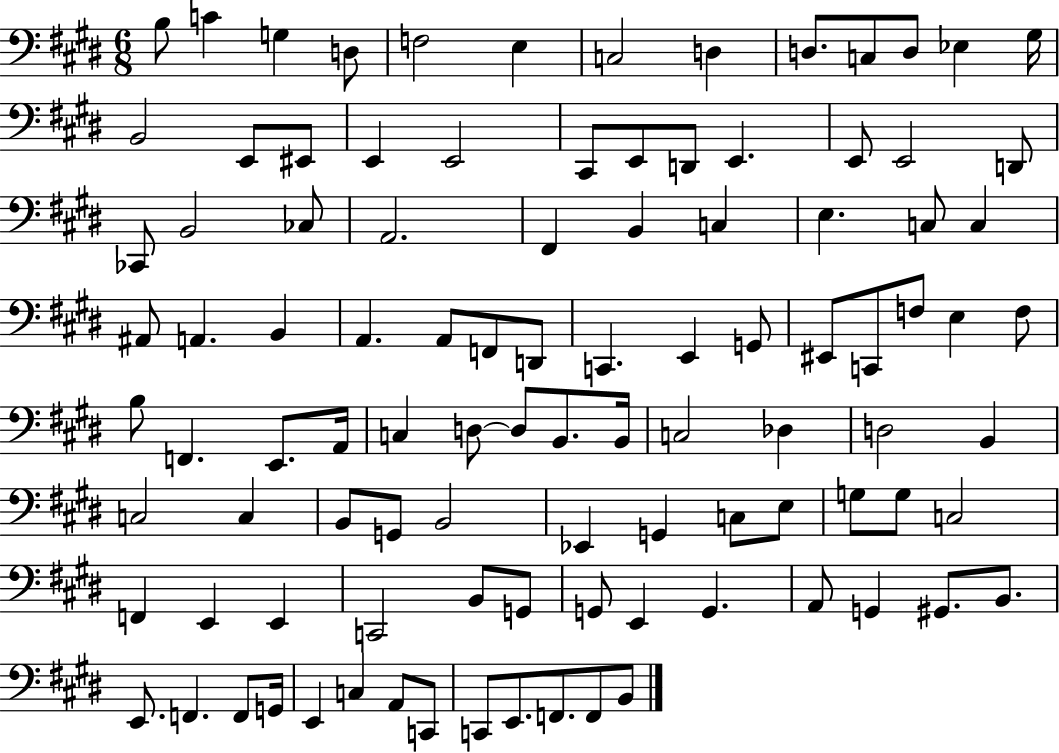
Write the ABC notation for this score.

X:1
T:
M:6/8
L:1/8
K:E clef=bass
B, =C2 =G,2 =D, | =F,4 E,2 | =C,4 =D,2 | =D,3/2 =C, =D, _E,2 G,/2 |
B,,4 E,, ^E,, | E,,2 E,,4 | C,, E,, =D,, E,,3 | E,, E,,4 =D,, |
_C,, B,,4 _C, | A,,6 | F,,2 B,,2 =C,2 | E,3 =C, =C,2 |
^A,, =A,,3 B,,2 | A,,3 A,, =F,, =D,, | =C,,3 E,,2 =G,, | ^E,, =C,, =F, =E,2 =F, |
B, =F,,3 E,,3/2 A,,/2 | =C,2 =D,- =D, B,,3/2 B,,/2 | =C,4 _D,2 | =D,4 B,,2 |
=C,4 =C,2 | B,, =G,, B,,4 | _E,,2 =G,,2 =C, =E, | =G, =G, =C,4 |
=F,,2 E,,2 E,,2 | =C,,4 B,, =G,, | =G,, E,,2 =G,,3 | A,, =G,,2 ^G,,3/2 B,,3/2 |
E,,3/2 =F,,3 =F,, =G,,/2 | E,,2 =C,2 A,, =C,, | =C,, E,,3/2 =F,,3/2 =F,, B,, |]